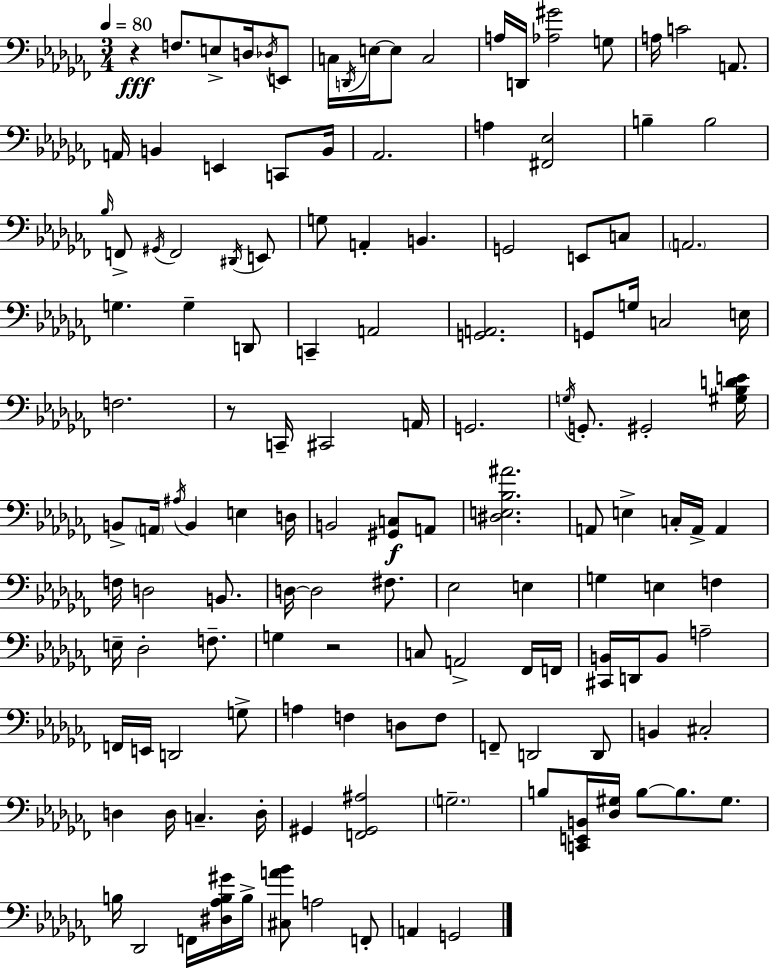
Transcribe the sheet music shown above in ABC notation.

X:1
T:
M:3/4
L:1/8
Q:1/4=80
K:Abm clef=bass
!fff!z2 =F,3/2 !accent!=E, =D,/2 {/_D,/2} =E,, | =C,/2 {/=D,,/2} =E,/2- =E, =C,4 | =A,/2 =D,,/2 [_A,^G]4 =G, | =A,/2 =C4 =A,,3/2 |
=A,,/2 =B,,2 =E,,2 =C,, =B,,/2 | A,,6 | =A,2 [^F,,E,]4 | !tenuto!=B,2 =B,4 |
{B,/2} !accent!=F,, {/^G,,/2} =F,,4 {/^D,,/2} =E,, | =G, .=A,,2 =B,,3 | =G,,4 =E,, =C, | =A,,6 |
=G,3 !tenuto!=G,2 =D,, | !tenuto!=C,,2 =A,,4 | [=G,,=A,,]6 | =G,, =G,/2 =C,4 =E,/2 |
=F,6 | z !tenuto!=C,,/2 ^C,,4 =A,,/2 | =G,,6 | {/=G,/2} .=G,,3/2 .^G,,4 [^G,B,=D=E]/2 |
!accent!=B,, =A,,/2 {/^A,/2} =B,,2 =E,2 =D,/2 | =B,,4 !f![^G,,=C,] =A,, | [^D,=E,B,^A]6 | =A,, !accent!=E,2 .=C,/2 !accent!=A,,/2 =A,,2 |
=F,/2 =D,4 =B,,3/2 | =D,/2- =D,4 ^F,3/2 | E,4 =E,2 | =G,2 =E,2 =F,2 |
!tenuto!=E,/2 .D,4 !tenuto!=F,3/2 | =G,2 z4 | =C, !accent!=A,,4 F,,/2 =F,,/2 | [^C,,=B,,]/2 =D,,/2 =B,, !tenuto!=A,4 |
=F,,/2 =E,,/2 =D,,4 !accent!=G, | =A,2 =F,2 =D, =F, | !tenuto!=F,, =D,,4 =D,, | =B,,2 .^C,4 |
=D,2 =D,/2 !tenuto!=C,3 .=D,/2 | ^G,,2 [=F,,^G,,^A,]4 | !tenuto!=G,6 | =B, [=C,,=E,,=B,,]/2 [D,^G,]/2 =B,- =B,3/2 ^G,3/2 |
=B,/2 D,,4 =F,,/2 [^D,A,=B,^G]/2 !accent!=B,/2 | [^C,=AB] =A,4 .=F,, | =A,,2 =G,,4 |]